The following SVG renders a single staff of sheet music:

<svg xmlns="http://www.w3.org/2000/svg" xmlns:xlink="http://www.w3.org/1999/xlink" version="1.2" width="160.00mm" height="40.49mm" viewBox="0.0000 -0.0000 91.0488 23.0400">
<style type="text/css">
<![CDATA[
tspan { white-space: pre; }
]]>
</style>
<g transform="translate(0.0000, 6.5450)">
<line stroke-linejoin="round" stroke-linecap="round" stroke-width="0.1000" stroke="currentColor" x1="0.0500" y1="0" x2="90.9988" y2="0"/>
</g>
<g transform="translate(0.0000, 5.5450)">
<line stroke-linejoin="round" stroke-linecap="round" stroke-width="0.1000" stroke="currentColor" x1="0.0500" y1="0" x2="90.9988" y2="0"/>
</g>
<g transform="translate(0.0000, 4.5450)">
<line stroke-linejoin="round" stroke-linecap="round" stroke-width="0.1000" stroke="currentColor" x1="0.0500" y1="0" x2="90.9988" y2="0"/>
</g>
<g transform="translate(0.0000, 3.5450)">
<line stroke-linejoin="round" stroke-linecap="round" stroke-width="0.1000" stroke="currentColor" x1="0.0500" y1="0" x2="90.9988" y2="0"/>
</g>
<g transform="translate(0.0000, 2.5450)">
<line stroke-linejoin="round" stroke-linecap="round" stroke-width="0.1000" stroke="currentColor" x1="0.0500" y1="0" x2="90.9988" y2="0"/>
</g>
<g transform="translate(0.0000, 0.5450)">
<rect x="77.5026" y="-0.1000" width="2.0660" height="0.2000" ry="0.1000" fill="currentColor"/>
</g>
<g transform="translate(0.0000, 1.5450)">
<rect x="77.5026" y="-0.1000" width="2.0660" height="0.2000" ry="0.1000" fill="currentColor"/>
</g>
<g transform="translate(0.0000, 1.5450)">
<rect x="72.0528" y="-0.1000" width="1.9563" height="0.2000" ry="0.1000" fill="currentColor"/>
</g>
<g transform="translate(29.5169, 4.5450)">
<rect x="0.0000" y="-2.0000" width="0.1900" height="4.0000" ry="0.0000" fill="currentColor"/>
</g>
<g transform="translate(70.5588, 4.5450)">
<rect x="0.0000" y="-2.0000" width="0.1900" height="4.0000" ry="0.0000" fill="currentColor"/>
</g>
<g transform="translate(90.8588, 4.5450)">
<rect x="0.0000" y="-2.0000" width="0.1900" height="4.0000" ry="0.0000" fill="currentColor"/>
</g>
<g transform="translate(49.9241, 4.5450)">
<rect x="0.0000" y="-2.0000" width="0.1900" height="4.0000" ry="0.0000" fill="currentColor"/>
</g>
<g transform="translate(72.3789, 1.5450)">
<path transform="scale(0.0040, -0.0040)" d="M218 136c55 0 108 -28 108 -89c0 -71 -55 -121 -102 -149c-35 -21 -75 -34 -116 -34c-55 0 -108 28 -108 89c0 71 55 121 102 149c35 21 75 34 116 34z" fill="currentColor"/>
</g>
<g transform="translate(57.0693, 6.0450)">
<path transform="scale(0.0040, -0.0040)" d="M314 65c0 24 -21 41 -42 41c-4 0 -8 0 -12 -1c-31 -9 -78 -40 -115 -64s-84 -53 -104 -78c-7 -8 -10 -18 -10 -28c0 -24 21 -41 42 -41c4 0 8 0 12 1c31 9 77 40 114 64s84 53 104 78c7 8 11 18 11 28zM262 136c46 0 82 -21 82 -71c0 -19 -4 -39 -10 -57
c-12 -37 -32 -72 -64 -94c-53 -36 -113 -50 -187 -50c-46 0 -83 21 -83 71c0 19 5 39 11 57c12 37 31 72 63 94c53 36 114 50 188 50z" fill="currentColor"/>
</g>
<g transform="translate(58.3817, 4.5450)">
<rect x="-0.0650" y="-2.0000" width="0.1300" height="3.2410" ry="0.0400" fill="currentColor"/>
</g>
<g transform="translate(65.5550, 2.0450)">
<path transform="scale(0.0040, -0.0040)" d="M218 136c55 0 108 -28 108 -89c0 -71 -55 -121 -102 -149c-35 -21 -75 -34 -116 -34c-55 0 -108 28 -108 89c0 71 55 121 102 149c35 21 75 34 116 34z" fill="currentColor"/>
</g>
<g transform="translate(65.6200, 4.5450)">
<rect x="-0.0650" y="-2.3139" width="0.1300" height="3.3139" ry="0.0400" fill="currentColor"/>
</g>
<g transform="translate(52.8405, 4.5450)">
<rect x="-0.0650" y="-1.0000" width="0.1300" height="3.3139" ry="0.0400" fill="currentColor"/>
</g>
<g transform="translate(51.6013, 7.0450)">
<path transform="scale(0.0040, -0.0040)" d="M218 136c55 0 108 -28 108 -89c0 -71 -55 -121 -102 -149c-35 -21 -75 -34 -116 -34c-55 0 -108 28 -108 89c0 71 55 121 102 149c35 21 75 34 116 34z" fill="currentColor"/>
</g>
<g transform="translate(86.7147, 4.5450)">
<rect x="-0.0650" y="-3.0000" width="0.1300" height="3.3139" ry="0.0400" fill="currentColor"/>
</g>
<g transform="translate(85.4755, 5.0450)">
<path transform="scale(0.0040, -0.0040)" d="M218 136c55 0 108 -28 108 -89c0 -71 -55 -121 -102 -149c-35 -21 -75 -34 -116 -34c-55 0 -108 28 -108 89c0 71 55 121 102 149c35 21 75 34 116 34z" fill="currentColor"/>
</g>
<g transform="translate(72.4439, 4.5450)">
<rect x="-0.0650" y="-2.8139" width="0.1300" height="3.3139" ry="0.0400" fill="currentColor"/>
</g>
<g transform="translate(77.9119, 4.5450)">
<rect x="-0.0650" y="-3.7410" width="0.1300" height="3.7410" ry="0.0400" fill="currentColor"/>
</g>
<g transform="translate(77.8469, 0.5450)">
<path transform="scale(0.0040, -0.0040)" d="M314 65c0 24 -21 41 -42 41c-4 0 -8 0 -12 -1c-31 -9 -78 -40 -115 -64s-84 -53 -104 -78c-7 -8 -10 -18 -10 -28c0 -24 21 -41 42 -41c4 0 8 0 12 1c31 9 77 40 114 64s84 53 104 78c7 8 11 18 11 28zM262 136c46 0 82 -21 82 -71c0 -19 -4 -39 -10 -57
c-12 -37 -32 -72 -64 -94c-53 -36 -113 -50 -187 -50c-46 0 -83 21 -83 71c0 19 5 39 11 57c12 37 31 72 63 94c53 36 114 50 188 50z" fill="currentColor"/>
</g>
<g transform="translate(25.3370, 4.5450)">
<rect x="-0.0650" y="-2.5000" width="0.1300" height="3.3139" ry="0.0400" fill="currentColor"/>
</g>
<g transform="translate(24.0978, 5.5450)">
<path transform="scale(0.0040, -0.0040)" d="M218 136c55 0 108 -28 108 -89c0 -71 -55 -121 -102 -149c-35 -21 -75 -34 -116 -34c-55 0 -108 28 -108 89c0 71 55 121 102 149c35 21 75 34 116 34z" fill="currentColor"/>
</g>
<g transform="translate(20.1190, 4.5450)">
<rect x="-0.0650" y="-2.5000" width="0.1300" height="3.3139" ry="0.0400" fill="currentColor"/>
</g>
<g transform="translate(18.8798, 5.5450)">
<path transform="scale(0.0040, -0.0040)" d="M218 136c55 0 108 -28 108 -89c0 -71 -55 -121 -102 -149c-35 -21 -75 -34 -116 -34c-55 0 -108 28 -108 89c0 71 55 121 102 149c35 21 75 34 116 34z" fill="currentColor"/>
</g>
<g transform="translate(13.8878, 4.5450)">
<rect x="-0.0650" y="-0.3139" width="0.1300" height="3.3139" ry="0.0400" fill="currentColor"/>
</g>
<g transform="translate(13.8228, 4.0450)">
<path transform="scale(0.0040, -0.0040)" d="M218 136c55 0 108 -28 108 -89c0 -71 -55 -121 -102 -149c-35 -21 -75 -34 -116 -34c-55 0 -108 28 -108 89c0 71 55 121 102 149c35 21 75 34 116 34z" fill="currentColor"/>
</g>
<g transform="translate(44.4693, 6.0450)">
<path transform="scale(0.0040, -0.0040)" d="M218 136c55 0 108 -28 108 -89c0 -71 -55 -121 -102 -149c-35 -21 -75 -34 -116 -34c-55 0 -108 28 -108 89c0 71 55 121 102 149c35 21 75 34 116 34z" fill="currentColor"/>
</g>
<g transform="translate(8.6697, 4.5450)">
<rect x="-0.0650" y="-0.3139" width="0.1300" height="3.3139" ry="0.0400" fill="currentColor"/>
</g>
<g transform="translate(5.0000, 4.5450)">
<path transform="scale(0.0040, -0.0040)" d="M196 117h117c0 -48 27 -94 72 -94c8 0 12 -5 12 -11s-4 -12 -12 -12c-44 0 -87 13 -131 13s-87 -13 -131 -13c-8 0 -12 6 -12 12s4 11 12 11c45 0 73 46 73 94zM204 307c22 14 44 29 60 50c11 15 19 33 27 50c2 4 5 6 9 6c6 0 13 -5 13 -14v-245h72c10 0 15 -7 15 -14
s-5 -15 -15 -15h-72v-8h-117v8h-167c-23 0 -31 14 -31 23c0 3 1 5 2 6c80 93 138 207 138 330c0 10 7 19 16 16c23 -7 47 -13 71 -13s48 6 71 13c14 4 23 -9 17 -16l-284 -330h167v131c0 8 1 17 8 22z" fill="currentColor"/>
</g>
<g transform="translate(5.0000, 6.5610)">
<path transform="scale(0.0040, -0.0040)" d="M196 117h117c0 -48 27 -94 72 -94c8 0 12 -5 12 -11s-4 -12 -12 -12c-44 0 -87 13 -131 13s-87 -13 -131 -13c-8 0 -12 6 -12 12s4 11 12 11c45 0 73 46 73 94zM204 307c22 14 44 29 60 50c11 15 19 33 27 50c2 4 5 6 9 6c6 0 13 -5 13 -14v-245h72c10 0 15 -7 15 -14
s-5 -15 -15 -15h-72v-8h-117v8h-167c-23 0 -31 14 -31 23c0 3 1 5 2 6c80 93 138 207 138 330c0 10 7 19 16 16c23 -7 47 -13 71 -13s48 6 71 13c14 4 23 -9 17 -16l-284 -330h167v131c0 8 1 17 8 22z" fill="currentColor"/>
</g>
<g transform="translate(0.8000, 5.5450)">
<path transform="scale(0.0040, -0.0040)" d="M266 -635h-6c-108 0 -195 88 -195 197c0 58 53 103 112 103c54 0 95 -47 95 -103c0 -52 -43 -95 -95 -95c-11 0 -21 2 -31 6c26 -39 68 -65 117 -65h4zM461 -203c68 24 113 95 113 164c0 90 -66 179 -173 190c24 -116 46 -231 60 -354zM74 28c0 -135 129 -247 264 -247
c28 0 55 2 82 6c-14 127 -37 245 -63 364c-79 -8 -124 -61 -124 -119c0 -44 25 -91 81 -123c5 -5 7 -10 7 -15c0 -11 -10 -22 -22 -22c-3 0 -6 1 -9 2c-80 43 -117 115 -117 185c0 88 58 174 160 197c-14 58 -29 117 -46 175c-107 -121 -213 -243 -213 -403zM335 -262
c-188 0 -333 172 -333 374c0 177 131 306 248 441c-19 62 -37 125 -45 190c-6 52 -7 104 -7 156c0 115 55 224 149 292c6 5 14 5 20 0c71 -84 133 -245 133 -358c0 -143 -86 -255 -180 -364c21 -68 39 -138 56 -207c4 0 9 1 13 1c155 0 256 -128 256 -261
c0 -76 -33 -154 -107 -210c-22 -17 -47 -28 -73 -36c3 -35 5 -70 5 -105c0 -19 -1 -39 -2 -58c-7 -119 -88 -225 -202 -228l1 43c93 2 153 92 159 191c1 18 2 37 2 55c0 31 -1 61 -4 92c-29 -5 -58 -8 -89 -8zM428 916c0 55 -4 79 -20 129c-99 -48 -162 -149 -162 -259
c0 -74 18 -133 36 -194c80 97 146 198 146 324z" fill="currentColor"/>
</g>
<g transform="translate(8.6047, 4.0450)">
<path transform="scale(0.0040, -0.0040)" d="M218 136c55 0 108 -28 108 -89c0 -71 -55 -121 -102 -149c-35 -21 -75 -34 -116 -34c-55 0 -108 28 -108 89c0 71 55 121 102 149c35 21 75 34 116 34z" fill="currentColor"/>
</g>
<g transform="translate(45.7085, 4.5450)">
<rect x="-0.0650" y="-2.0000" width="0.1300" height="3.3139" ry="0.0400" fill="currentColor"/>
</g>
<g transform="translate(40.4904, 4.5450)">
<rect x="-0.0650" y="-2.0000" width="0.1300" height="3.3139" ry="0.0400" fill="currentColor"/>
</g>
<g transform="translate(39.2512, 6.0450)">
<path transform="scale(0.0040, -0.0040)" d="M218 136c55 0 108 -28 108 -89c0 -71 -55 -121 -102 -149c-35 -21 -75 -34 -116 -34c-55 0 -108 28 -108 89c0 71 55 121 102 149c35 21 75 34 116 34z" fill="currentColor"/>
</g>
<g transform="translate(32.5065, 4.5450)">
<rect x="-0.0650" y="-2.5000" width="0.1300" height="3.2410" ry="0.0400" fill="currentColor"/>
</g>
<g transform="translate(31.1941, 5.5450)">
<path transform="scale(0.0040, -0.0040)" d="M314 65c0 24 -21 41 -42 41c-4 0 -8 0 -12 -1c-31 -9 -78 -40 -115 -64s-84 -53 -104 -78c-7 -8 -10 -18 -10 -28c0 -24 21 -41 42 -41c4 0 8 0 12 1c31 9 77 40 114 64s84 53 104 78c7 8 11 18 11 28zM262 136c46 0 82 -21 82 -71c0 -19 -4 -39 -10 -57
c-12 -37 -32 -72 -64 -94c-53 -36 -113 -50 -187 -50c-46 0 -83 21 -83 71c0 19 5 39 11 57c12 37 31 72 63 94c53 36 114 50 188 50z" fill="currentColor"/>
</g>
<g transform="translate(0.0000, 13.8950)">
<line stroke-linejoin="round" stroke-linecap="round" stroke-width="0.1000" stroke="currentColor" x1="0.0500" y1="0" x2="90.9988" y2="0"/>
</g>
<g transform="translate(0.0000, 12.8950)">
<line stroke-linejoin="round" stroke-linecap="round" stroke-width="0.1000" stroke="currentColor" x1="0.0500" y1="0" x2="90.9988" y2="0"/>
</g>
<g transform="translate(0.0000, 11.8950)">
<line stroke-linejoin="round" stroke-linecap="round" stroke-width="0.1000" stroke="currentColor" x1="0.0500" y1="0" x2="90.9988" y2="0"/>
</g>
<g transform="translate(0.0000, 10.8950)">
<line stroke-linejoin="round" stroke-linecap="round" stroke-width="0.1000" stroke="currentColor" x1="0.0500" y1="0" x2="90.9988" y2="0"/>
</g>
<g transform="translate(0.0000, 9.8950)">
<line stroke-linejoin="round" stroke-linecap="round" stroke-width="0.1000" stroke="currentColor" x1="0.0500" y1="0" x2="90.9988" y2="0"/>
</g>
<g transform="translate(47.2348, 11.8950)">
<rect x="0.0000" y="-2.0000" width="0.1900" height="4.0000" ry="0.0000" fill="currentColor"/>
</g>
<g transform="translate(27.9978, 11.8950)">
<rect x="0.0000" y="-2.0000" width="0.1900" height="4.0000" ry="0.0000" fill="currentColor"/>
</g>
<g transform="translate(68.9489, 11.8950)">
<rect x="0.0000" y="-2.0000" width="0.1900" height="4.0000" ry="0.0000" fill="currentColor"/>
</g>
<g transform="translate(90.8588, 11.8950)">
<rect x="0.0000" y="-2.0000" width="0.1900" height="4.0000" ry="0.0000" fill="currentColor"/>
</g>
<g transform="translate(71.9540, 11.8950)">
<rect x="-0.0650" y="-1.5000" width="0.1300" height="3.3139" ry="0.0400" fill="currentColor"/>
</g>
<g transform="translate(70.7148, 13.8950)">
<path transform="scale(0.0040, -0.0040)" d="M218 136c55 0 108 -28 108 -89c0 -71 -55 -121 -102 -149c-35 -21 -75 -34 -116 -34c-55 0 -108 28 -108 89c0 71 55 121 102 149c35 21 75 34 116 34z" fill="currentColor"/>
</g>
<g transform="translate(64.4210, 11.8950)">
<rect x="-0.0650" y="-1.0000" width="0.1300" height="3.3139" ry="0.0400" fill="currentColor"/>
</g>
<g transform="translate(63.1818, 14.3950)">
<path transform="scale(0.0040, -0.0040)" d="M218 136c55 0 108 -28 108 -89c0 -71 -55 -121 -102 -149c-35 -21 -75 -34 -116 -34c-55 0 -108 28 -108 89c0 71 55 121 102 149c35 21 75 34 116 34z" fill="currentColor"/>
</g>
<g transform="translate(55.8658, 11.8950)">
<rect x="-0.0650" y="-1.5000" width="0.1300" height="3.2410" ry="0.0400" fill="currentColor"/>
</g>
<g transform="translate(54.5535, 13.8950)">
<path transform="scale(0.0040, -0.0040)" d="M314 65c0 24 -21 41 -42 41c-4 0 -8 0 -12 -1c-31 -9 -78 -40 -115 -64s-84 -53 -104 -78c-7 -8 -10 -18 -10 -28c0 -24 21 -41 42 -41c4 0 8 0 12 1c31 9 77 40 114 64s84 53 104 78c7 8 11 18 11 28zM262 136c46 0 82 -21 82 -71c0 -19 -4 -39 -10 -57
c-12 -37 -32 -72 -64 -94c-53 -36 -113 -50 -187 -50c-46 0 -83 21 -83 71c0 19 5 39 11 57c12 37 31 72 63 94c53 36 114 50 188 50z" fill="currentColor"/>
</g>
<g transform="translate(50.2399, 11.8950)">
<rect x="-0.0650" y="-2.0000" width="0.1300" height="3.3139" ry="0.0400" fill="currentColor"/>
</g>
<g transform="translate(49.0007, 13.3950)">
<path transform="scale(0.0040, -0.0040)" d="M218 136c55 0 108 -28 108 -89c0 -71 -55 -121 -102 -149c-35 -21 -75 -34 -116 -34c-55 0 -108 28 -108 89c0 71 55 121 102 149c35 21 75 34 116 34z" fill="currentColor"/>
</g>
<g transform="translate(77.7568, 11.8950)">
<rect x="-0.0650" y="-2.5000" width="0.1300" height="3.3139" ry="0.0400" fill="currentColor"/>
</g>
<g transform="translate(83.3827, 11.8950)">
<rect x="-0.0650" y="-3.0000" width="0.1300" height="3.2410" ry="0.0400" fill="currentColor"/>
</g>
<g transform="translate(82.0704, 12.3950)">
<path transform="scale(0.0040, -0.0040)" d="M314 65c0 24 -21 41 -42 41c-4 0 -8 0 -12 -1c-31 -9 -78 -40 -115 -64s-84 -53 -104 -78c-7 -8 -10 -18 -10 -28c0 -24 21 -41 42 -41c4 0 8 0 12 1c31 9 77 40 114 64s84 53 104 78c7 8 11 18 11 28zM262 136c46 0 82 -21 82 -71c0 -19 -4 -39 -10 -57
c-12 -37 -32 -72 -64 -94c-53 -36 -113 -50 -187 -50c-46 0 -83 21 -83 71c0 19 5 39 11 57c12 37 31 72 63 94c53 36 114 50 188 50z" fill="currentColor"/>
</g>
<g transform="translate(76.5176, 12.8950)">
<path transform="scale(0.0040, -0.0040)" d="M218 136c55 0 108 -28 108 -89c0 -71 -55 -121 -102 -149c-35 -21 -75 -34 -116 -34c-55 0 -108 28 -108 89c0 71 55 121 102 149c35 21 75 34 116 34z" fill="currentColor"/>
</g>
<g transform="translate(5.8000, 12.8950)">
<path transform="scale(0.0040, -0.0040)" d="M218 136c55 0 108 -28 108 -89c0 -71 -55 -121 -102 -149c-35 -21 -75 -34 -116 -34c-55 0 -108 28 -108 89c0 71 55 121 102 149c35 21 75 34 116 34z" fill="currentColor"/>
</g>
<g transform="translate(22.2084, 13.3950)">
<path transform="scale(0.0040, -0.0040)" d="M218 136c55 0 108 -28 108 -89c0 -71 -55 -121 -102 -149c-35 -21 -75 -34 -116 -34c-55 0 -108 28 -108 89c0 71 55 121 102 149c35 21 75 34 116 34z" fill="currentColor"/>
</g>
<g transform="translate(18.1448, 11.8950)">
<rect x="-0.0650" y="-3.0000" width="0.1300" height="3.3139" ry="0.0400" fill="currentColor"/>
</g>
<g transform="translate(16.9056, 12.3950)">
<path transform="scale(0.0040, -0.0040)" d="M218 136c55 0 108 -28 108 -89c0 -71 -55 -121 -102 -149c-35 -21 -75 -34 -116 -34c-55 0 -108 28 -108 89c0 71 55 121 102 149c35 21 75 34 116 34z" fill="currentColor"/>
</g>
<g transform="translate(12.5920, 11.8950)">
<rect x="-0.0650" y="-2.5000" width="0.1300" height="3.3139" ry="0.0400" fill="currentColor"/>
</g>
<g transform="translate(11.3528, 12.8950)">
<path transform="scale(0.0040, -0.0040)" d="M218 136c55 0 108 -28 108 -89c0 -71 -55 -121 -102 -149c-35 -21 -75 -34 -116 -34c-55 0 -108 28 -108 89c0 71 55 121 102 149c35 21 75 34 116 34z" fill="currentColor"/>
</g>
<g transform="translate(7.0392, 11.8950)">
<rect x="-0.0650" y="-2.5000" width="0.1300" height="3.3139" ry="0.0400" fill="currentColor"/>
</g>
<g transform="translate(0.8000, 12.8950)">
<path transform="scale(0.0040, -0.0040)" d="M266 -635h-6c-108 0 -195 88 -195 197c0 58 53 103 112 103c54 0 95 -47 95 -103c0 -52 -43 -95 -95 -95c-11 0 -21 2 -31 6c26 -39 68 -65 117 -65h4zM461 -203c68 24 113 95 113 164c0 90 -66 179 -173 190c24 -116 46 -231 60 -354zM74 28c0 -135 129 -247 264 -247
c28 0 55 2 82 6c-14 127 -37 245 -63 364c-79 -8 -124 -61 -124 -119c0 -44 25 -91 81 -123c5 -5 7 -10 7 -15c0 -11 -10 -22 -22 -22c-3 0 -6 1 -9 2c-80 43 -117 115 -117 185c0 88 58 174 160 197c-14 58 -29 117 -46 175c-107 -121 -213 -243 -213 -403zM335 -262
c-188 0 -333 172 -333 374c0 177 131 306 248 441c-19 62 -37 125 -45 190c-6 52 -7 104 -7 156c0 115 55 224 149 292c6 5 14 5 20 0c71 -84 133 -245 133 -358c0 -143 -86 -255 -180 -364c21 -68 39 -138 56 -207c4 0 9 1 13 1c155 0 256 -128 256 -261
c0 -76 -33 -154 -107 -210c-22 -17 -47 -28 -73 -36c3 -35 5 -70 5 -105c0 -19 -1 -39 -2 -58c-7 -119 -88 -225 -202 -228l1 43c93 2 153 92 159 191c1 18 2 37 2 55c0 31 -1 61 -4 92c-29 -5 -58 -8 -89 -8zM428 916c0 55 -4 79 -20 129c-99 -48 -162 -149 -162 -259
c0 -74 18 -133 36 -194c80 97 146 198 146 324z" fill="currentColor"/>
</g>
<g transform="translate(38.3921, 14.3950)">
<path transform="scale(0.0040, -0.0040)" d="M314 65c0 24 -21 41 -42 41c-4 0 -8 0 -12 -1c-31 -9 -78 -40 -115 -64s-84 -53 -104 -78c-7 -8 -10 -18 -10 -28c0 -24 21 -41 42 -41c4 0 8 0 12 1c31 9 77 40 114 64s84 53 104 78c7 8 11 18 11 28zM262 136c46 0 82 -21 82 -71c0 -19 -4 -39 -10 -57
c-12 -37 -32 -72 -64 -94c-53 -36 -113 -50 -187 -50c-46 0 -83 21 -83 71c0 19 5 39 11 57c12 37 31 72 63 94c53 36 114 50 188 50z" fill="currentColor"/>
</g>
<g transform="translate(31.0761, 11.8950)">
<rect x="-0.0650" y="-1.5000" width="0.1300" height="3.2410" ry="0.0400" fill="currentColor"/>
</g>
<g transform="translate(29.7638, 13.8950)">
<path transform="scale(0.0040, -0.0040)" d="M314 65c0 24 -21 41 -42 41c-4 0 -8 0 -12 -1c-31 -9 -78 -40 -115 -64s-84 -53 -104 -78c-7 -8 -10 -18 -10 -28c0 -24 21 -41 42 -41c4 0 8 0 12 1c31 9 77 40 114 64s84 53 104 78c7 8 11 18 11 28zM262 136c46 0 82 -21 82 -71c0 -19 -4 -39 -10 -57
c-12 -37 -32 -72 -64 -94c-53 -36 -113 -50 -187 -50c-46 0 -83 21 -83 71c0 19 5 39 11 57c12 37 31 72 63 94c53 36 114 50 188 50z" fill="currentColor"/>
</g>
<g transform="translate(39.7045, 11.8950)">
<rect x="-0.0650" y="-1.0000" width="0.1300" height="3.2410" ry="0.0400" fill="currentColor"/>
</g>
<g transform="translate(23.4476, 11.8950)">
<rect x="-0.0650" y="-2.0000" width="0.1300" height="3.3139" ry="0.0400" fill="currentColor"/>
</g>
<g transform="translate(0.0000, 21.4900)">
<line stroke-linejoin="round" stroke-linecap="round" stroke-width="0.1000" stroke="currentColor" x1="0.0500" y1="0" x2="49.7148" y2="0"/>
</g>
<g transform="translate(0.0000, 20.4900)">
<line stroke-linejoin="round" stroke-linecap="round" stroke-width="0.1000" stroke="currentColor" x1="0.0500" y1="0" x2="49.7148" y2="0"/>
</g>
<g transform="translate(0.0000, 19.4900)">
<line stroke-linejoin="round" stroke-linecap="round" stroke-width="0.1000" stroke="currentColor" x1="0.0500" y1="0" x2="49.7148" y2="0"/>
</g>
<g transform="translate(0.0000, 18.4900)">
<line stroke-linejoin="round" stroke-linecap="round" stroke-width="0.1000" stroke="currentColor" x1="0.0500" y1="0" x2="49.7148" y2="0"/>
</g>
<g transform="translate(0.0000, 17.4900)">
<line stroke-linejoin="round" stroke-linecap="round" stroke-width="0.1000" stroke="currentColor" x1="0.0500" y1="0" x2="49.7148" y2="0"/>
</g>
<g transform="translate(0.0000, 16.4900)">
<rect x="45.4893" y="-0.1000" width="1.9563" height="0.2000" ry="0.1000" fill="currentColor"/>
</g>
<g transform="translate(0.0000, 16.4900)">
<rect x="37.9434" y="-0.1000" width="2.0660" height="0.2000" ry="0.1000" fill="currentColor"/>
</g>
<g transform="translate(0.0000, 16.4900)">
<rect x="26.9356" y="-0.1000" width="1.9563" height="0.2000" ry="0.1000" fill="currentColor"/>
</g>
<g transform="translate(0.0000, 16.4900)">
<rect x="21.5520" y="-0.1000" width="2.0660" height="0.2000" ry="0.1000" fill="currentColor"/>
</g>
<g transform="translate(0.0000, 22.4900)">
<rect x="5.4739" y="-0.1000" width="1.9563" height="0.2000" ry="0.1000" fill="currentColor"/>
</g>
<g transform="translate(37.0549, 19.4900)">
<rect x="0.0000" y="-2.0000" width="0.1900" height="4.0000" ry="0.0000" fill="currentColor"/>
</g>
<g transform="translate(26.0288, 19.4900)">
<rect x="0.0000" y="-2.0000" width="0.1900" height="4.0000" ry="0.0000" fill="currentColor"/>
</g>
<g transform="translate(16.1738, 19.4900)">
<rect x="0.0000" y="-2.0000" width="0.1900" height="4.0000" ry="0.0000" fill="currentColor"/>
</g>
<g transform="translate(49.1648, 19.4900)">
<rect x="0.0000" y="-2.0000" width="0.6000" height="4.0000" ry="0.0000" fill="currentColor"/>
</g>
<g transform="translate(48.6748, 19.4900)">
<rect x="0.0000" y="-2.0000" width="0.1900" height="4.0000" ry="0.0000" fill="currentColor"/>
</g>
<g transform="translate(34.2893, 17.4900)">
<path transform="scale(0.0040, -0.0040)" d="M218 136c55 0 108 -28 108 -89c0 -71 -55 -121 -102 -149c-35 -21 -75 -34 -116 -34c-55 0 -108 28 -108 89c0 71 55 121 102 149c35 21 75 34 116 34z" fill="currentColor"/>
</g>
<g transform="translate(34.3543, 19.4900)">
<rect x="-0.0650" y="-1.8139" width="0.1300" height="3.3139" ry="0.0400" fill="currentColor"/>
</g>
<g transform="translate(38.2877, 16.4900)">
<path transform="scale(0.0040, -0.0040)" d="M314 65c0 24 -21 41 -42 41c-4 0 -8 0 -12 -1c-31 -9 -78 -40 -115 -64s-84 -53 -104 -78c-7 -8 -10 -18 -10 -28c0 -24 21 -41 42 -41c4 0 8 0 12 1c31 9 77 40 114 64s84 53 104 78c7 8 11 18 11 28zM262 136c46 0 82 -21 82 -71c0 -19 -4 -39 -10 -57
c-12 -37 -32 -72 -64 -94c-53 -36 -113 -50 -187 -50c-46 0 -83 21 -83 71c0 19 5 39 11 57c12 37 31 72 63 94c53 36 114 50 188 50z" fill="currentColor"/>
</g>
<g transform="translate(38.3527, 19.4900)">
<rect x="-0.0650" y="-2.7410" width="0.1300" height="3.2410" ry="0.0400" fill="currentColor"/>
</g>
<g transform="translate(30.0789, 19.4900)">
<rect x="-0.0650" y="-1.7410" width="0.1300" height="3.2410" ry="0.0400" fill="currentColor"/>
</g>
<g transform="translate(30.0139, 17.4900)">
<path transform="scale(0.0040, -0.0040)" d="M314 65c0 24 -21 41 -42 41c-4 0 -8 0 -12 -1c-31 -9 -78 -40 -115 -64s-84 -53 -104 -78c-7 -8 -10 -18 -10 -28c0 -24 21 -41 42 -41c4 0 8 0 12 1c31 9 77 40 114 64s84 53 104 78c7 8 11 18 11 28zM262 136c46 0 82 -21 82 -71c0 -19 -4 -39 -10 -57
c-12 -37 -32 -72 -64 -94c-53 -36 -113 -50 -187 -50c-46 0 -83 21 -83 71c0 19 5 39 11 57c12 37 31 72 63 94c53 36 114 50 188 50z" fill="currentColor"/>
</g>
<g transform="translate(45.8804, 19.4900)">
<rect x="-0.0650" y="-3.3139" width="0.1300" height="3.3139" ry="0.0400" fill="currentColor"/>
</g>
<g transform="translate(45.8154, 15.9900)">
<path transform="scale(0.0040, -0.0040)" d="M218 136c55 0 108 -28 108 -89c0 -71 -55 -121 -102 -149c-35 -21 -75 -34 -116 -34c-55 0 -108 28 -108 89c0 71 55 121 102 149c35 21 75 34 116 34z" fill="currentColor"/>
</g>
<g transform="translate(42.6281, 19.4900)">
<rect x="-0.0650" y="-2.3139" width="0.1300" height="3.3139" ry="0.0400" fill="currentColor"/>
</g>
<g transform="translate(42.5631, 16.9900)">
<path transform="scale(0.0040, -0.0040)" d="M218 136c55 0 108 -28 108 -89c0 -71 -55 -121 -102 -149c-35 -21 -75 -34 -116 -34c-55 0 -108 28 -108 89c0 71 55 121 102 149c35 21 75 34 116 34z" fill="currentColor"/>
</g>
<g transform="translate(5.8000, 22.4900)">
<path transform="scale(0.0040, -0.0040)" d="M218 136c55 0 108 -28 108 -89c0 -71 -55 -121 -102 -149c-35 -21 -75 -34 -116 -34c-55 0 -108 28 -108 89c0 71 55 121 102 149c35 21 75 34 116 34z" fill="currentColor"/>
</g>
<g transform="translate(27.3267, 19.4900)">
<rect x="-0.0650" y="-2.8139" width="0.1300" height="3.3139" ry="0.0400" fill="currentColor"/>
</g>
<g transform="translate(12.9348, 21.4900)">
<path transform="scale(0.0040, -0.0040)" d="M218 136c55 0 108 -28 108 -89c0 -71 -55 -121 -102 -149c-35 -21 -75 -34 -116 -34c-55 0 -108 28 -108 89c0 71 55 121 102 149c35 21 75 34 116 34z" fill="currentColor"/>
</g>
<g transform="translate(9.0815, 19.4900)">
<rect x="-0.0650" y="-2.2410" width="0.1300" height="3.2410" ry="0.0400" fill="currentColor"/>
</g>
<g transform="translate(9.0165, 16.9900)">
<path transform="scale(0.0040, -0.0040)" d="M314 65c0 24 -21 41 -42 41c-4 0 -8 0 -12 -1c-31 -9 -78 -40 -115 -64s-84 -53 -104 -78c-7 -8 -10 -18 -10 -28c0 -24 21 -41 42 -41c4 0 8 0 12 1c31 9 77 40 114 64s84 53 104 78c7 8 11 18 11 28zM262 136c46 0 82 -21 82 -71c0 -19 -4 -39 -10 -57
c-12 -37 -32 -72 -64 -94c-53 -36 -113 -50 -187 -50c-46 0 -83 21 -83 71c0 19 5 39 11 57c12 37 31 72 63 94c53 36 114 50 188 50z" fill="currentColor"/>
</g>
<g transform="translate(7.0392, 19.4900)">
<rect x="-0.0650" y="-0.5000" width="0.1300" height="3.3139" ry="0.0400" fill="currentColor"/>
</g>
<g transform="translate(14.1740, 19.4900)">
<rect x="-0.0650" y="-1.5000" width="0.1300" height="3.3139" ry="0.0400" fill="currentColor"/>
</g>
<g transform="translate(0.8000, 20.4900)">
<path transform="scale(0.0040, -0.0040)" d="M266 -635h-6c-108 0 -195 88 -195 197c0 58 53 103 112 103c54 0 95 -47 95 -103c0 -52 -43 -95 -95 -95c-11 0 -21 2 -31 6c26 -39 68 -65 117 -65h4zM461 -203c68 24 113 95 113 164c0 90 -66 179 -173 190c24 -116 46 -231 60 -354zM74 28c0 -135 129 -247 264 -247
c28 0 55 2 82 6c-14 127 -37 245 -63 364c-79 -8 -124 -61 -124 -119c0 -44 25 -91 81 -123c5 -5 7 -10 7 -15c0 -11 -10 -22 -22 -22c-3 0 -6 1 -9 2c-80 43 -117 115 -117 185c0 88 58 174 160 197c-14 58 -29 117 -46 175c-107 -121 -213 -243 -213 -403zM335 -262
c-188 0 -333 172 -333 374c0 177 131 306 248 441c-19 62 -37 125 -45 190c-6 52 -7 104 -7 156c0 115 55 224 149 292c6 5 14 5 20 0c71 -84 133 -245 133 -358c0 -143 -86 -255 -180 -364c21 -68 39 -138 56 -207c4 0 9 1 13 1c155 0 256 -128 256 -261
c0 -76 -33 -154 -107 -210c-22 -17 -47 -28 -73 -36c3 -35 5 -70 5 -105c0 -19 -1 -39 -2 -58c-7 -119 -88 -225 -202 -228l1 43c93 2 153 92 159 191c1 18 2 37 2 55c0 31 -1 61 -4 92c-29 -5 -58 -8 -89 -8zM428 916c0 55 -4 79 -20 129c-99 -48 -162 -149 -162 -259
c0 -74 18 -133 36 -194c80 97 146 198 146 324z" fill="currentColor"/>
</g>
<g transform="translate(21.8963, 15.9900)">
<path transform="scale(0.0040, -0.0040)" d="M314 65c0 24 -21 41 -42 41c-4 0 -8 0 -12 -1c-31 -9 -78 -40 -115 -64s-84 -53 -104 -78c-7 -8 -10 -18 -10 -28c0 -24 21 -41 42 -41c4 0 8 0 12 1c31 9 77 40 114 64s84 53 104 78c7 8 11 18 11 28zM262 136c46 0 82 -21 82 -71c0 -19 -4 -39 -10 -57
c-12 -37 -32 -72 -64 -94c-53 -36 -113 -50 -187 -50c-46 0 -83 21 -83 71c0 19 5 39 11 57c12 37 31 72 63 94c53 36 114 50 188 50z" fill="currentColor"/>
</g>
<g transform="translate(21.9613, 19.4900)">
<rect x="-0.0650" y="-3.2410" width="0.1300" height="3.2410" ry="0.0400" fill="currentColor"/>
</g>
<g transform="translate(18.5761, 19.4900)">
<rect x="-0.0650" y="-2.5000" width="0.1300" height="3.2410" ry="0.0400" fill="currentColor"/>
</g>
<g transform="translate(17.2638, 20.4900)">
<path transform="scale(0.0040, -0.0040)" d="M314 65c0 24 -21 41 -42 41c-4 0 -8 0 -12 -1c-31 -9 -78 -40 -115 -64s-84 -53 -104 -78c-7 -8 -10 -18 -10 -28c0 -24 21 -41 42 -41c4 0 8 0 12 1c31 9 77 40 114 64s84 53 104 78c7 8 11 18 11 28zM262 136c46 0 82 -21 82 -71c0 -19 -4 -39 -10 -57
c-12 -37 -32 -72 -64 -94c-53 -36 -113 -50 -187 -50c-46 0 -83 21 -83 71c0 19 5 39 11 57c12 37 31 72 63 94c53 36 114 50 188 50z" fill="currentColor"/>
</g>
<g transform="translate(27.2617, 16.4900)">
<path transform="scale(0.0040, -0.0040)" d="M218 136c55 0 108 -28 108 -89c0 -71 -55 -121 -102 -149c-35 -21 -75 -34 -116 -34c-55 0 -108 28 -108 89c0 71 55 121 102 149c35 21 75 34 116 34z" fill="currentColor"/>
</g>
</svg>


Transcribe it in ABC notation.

X:1
T:
M:4/4
L:1/8
K:C
c2 c2 G2 G2 | G4 F2 F2 | D2 F4 g2 | a2 c'4 A2 |
G2 G2 A2 F2 | E4 D4 | F2 E4 D2 | E2 G2 A4 |
C2 g4 E2 | G4 b4 | a2 f4 f2 | a4 g2 b2 |]